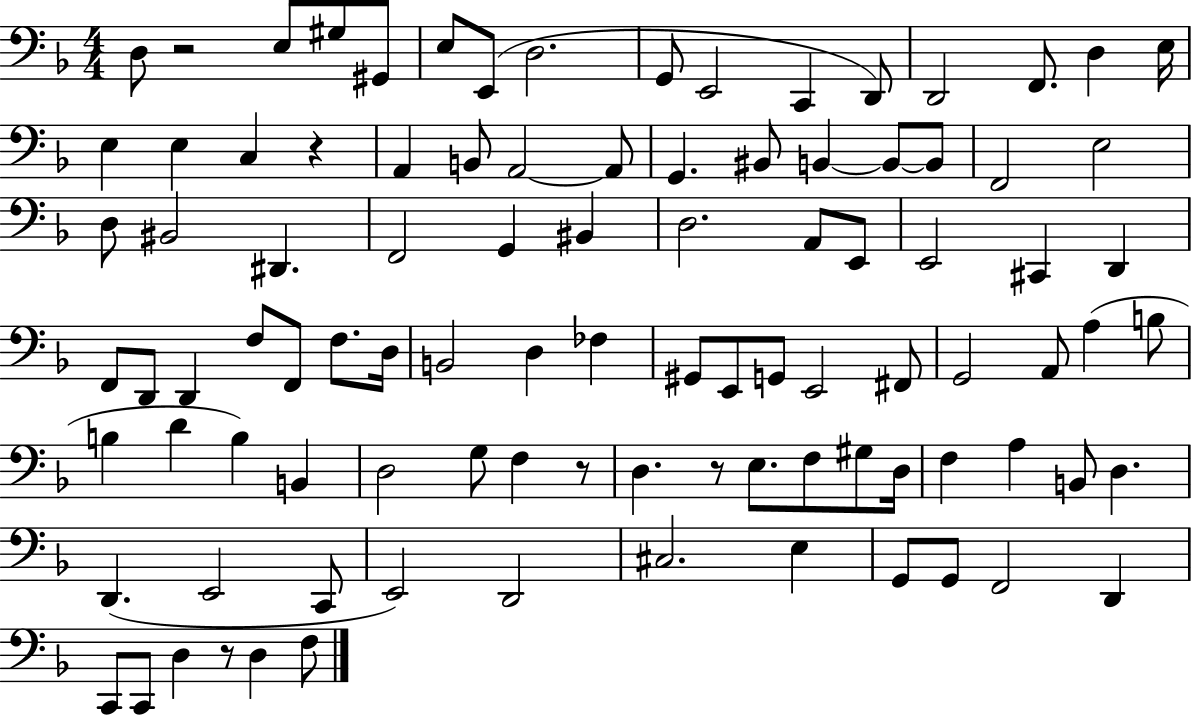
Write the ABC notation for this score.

X:1
T:
M:4/4
L:1/8
K:F clef=bass
D, z4 E, ^G, ^G,, | E, (E,, D,6 | G,, E,,4 C,,2 D,,) | D,,4 F,,3/2 D,2 E,/2 |
E,2 E,2 C,2 z2 | A,,2 =B,, A,,4- A,, | G,,3 ^B,, =B,,2- =B,,- =B,, | F,,4 E,4 |
D, ^B,,4 ^D,,3 | F,,4 G,,2 ^B,,2 | D,6 A,, E,, | E,,4 ^C,,2 D,,2 |
F,, D,, D,,2 F, F,, F,3/2 D,/2 | =B,,4 D,2 _F,2 | ^G,, E,, =G,, E,,4 ^F,, | G,,4 A,, (A,2 =B, |
=B,2 D2 =B,2) =B,,2 | D,4 G, F,2 z | D,3 z E,3/2 F, ^G, D,/2 | F,2 A,2 =B,, D,3 |
(D,,3 E,,4 C,, | E,,4) D,,4 | ^C,6 E,2 | G,, G,, F,,4 D,,2 |
C,, C,, D,2 z D,2 F, |]